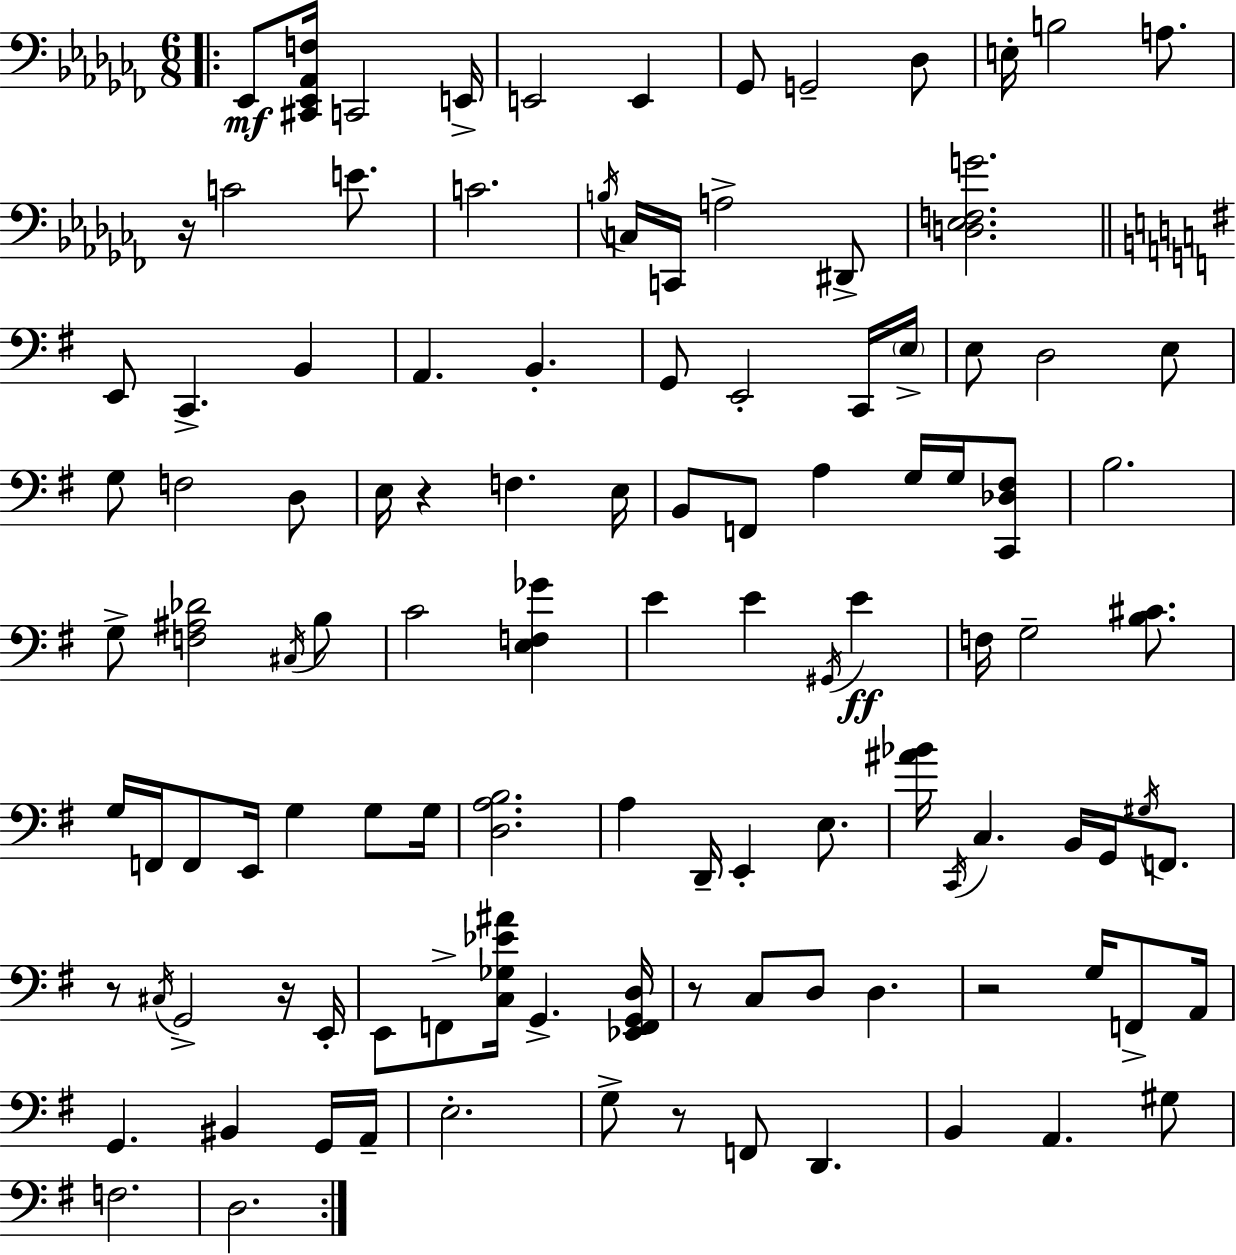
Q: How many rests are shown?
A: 7